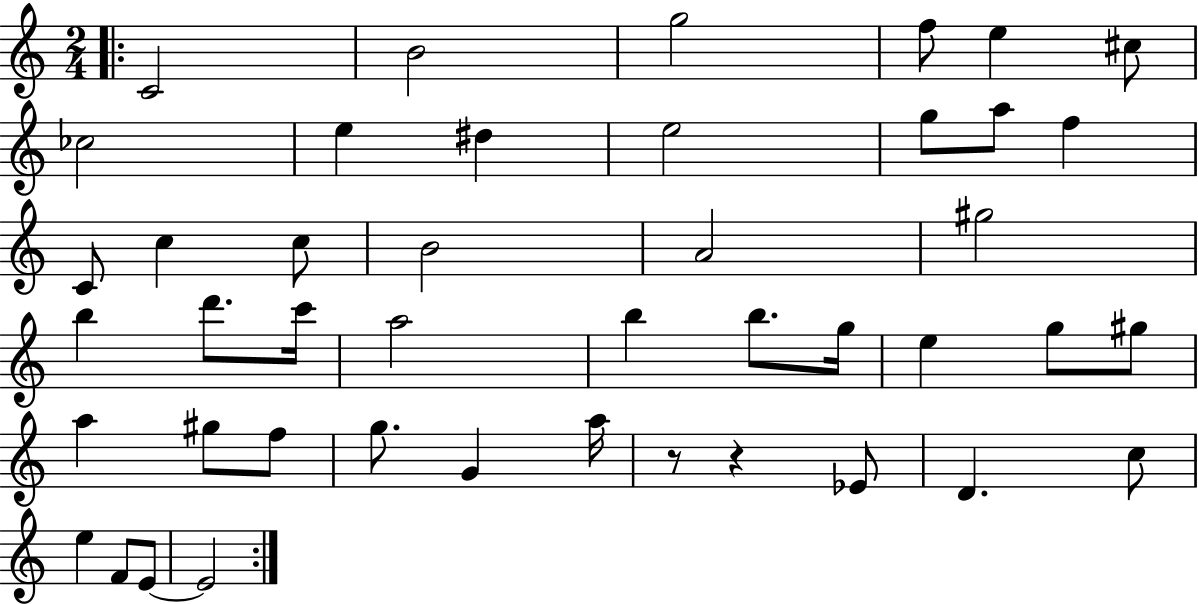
C4/h B4/h G5/h F5/e E5/q C#5/e Cb5/h E5/q D#5/q E5/h G5/e A5/e F5/q C4/e C5/q C5/e B4/h A4/h G#5/h B5/q D6/e. C6/s A5/h B5/q B5/e. G5/s E5/q G5/e G#5/e A5/q G#5/e F5/e G5/e. G4/q A5/s R/e R/q Eb4/e D4/q. C5/e E5/q F4/e E4/e E4/h